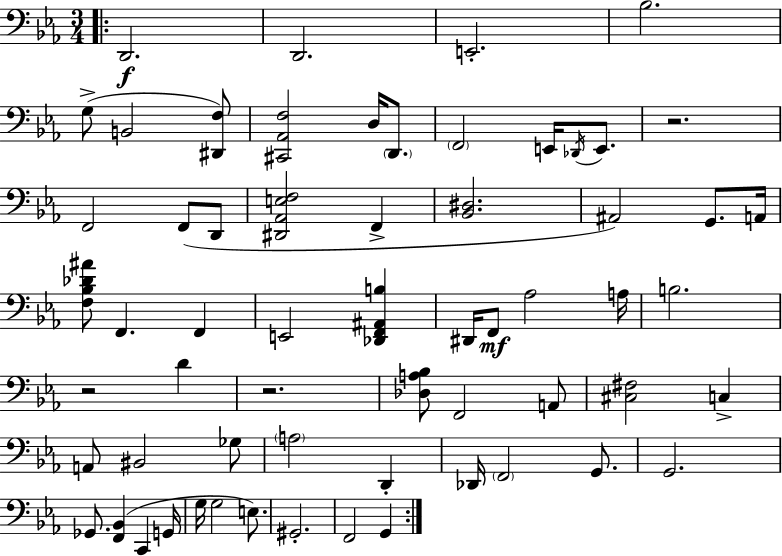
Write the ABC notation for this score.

X:1
T:
M:3/4
L:1/8
K:Eb clef=bass
|: !f!D,,6 | D,,6 | .=E,,6 | B,6 |
(!accent!G, =B,,4 [^D,,F,]) | [^C,,A,,F,]4 D,/2 D,,3/2 | F,,4 =E,,/2 {/_D,,/2} =E,,3/2 | z6 |
F,,4 (F,, D,, | [^D,,A,,=E,F,]4 !accent!F,,2 | [B,,^D,]6 | ^A,,4) G,,3/2 =A,,/2 |
[F,B,_D^A] F,,3 F,,2 | =E,,4 [_D,,F,,^A,,=B,]2 | ^D,,/2 !mf!F,, A,4 =A,/2 | =B,6 |
z4 D2 | z6 | [_D,=A,B,] F,,4 =A,, | [^C,^F,]4 !accent!=C,2 |
=A,, ^B,,4 _G, | =A,4 .D,,2 | _D,,/2 F,,4 G,,3/2 | G,,6 |
_G,,3/2 ([F,,B,,]2 C,,2 =G,,/2 | G,/2 G,4 =E,3/2) | .^G,,6 | F,,4 G,,2 :|